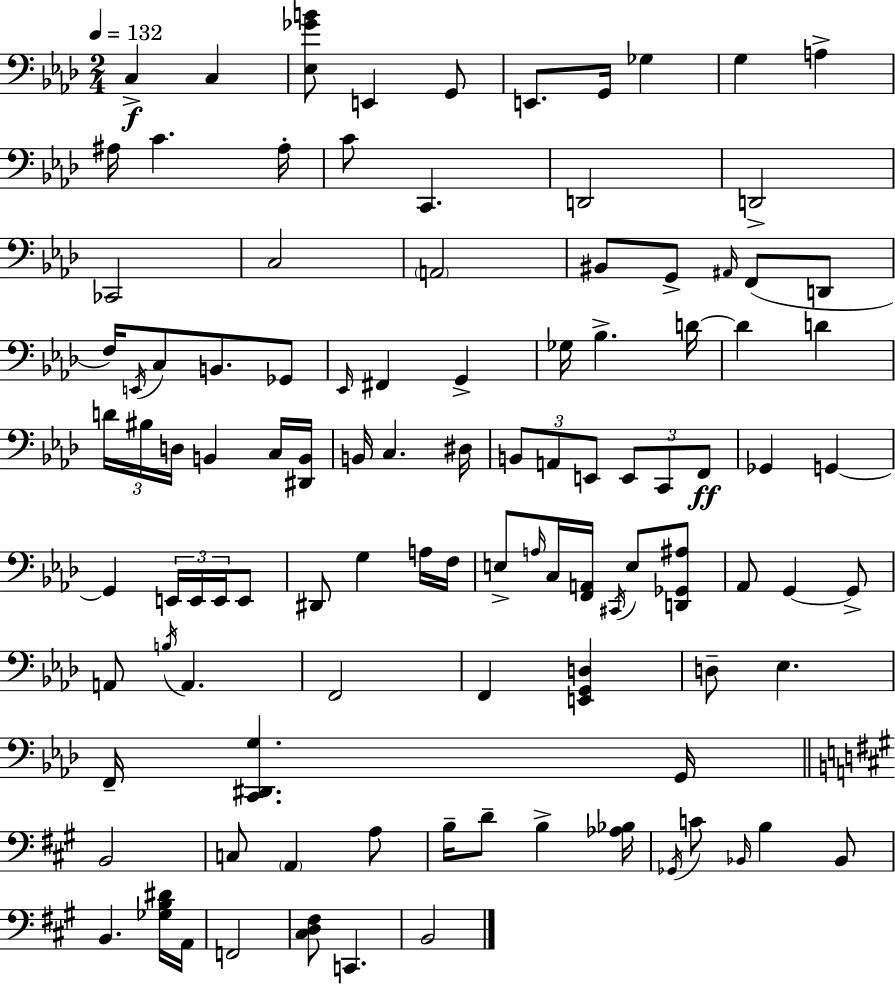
X:1
T:
M:2/4
L:1/8
Q:1/4=132
K:Ab clef=bass
!f!!accent!C,2 C,2 | [E,_G=B] =E,,2 =G,, | =E,,3/2 G,,/2 _G,2 | G,2 !accent!=A,2 |
^A,/2 C3 .^A,/2 | C C,,3 | =D,,4 | !accent!=D,,4 |
_C,,4 | C,4 | =A,,4 | ^B,, !accent!G,, {^A,,/2} (F,, =D,, |
F,/2) {/=E,,/2} C, =B,,3/2 _G,, | {E,,/2} ^F,,2 !accent!G,,2 | _G,/2 !accent!B,3 =D/2- | =D2 =D2 |
(3=D/2 ^B,/2 =D,/2 =B,,2 C,/2 [^D,,=B,,]/2 | =B,,/2 C,3 ^D,/2 | (3=B,, =A,, =E,, (3=E,, C,, !ff!F,, | _G,,2 =G,,2- |
G,,2 (3=E,,/2 =E,,/2 =E,,/2 =E,, | ^D,, G,2 =A,/2 F,/2 | !accent!=E, {=A,/2} C,/2 [F,,=A,,]/2 {/^C,,/2} =E, [=D,,_G,,^A,] | A,, G,,2- !accent!G,, |
=A,, {/=B,/2} =A,,3 | F,,4 | F,,2 [=E,,G,,=D,]2 | !tenuto!=D, E,3 |
!tenuto!F,,/2 [C,,^D,,G,]3 G,,/2 ||
K:A clef=bass
B,,4 | =C, A,,2 A, | !tenuto!B,/2 !tenuto!D !accent!B,2 [_A,_B,]/2 | {/_G,,/2} =C {_B,,/2} =B,2 _B,, |
B,,3 [_G,B,^D]/2 A,,/2 | =F,,4 | [C,D,F,] =C,,3 | B,,4 |]